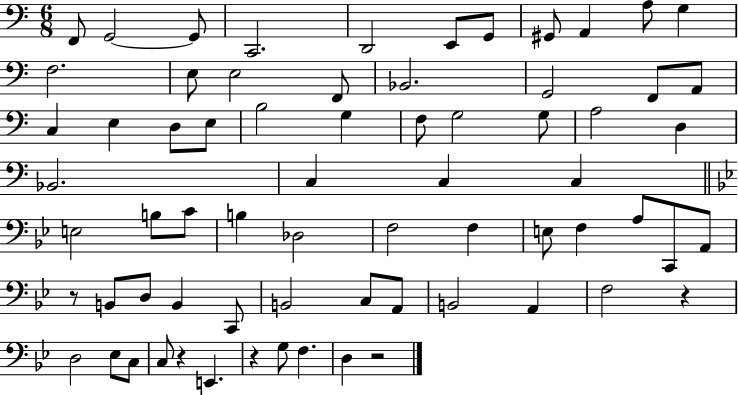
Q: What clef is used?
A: bass